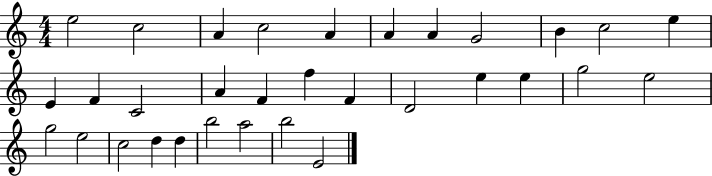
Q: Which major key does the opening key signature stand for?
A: C major